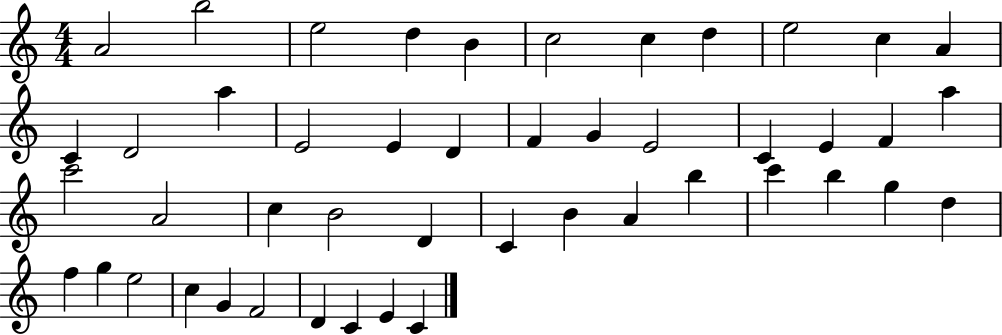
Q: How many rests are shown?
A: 0